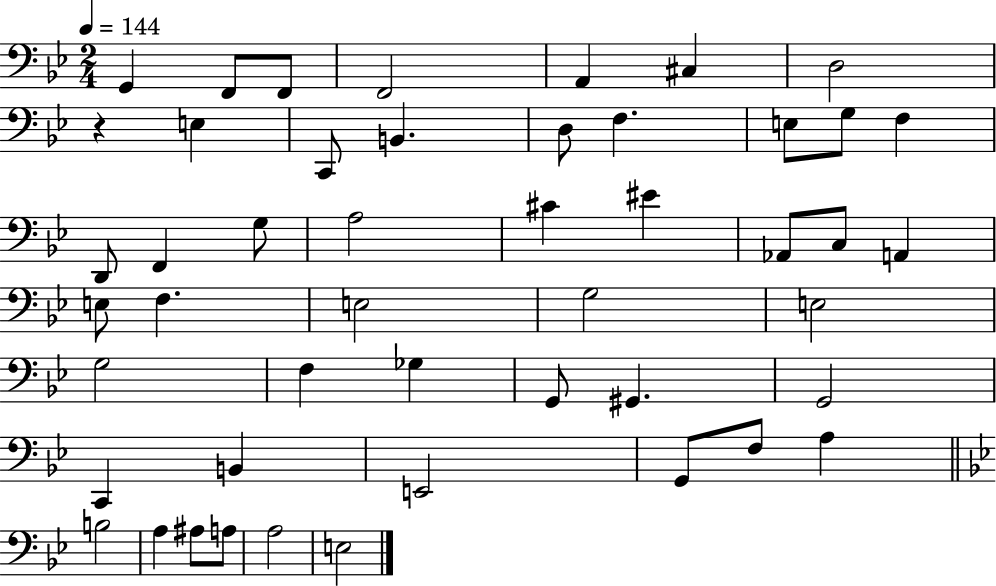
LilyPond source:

{
  \clef bass
  \numericTimeSignature
  \time 2/4
  \key bes \major
  \tempo 4 = 144
  g,4 f,8 f,8 | f,2 | a,4 cis4 | d2 | \break r4 e4 | c,8 b,4. | d8 f4. | e8 g8 f4 | \break d,8 f,4 g8 | a2 | cis'4 eis'4 | aes,8 c8 a,4 | \break e8 f4. | e2 | g2 | e2 | \break g2 | f4 ges4 | g,8 gis,4. | g,2 | \break c,4 b,4 | e,2 | g,8 f8 a4 | \bar "||" \break \key bes \major b2 | a4 ais8 a8 | a2 | e2 | \break \bar "|."
}